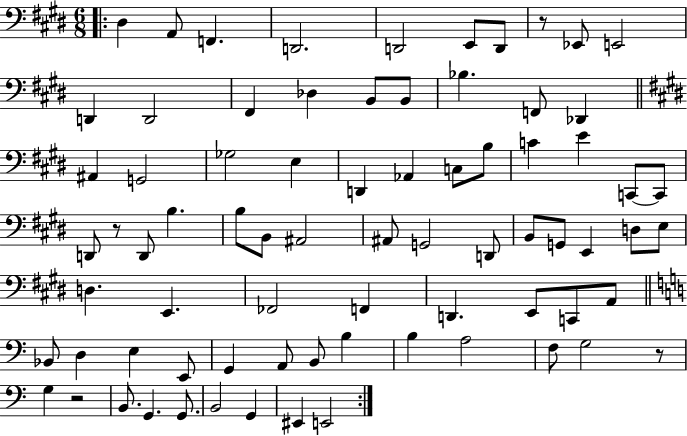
D#3/q A2/e F2/q. D2/h. D2/h E2/e D2/e R/e Eb2/e E2/h D2/q D2/h F#2/q Db3/q B2/e B2/e Bb3/q. F2/e Db2/q A#2/q G2/h Gb3/h E3/q D2/q Ab2/q C3/e B3/e C4/q E4/q C2/e C2/e D2/e R/e D2/e B3/q. B3/e B2/e A#2/h A#2/e G2/h D2/e B2/e G2/e E2/q D3/e E3/e D3/q. E2/q. Fb2/h F2/q D2/q. E2/e C2/e A2/e Bb2/e D3/q E3/q E2/e G2/q A2/e B2/e B3/q B3/q A3/h F3/e G3/h R/e G3/q R/h B2/e. G2/q. G2/e. B2/h G2/q E#2/q E2/h